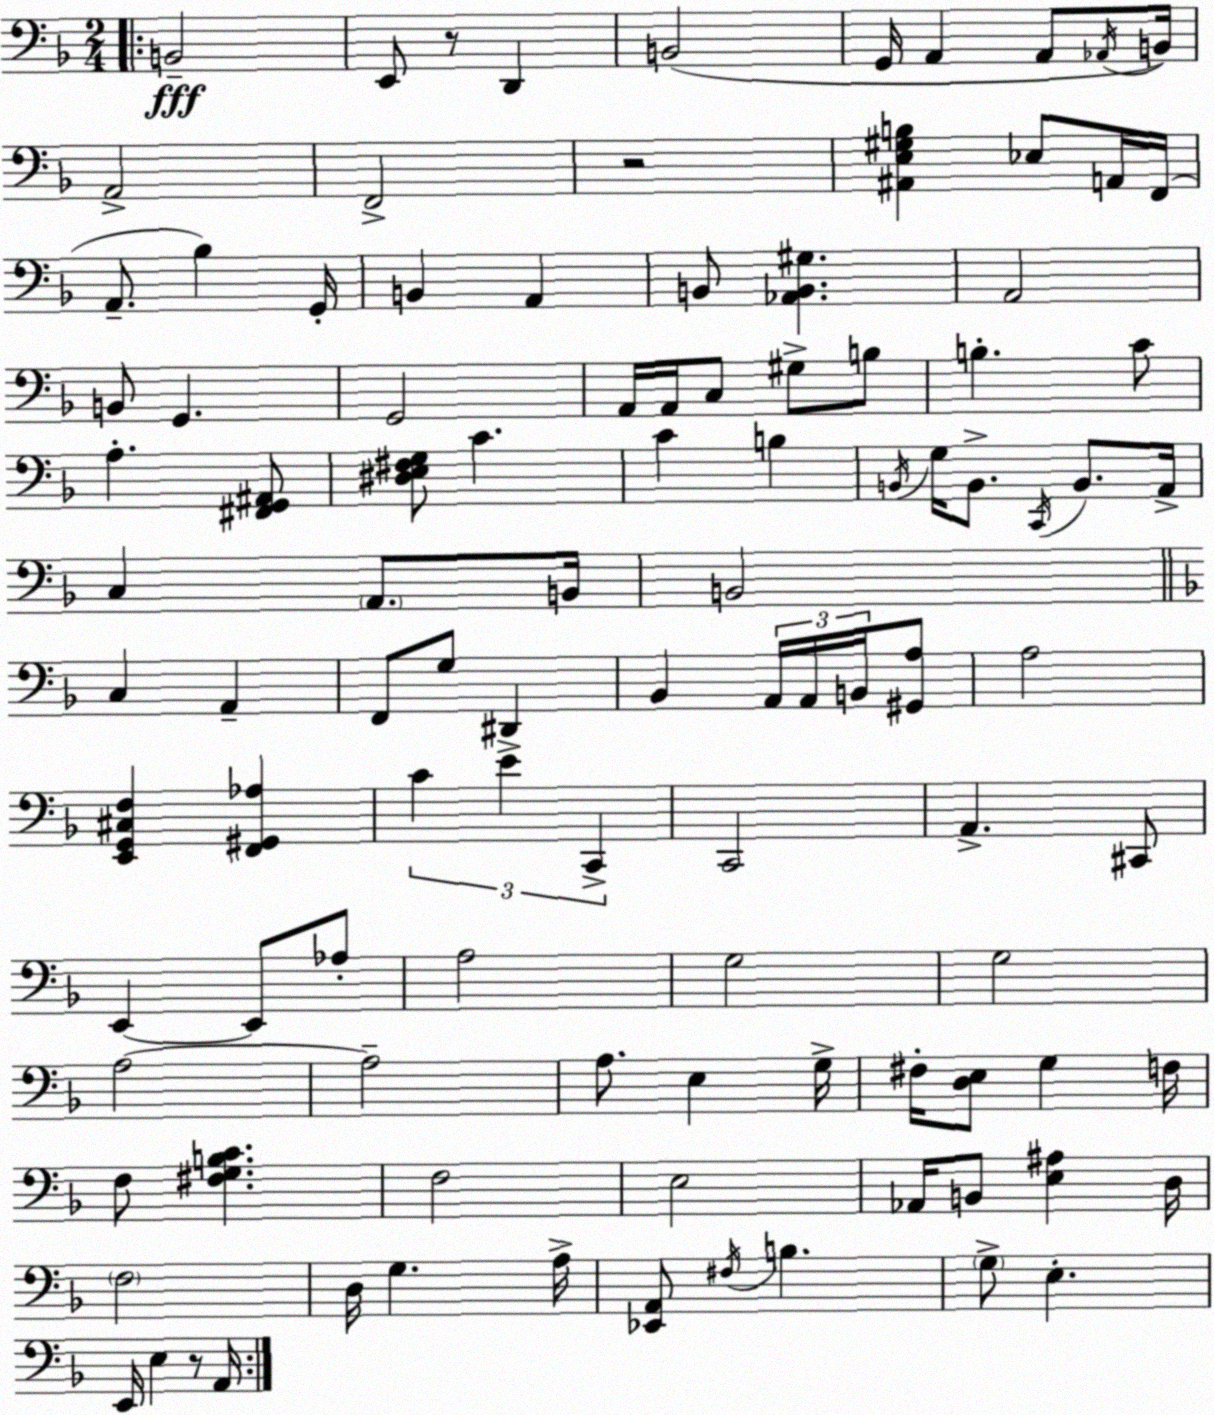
X:1
T:
M:2/4
L:1/8
K:Dm clef=bass
|: !fff!!tenuto!=B,,4 | E,, z D,,2 | (=B,,4 | G,,/2 A,,2 A,, {/_A,,/2} =B,,/2) |
!accent!A,,4 | !accent!F,,4 | z4 | [^A,,E,^G,=B,]2 _E, =A,,/2 (F,,/2 |
!tenuto!A,,3/2 B,2) .G,,/2 | =B,,2 A,,2 | =B,, [_A,,=B,,^G,]3 | A,,4 |
=B,, G,,3 | G,,4 | A,,/2 A,,/2 C, !accent!^G, =B, | .=B,3 C |
.A,3 [^F,,G,,^A,,] | [^D,E,^F,G,] C3 | C2 =B,2 | {/=B,,/2} G,/2 !accent!=B,,3/2 {/C,,/2} =B,,3/2 !accent!A,,/2 |
C,2 A,,3/2 =B,,/2 | =B,,4 ||
K:Dm clef=bass
C,2 !tenuto!A,,2 | F,, G, !accent!^D,,2 | B,,2 (3A,,/2 A,,/2 =B,,/2 [^G,,A,] | A,4 |
[E,,G,,^C,F,]2 [F,,^G,,_A,]2 | (3C2 E2 !accent!C,,2 | C,,4 | !accent!A,,3 ^C,, |
E,,2- E,, ._A, | A,4 | G,4 | G,4 |
A,4- | !tenuto!A,4 | A,3/2 E,2 !accent!G,/2 | .^F,/2 [D,E,] G,2 =F,/2 |
F, [^F,G,=B,C]3 | F,4 | E,4 | _A,,/2 =B,, [E,^A,]2 D,/2 |
F,4 | D,/2 G,3 !accent!A,/2 | [_E,,A,,] {/^F,/2} =B,3 | !accent!G, .E,3 |
E,,/2 E,2 z A,,/2 :|